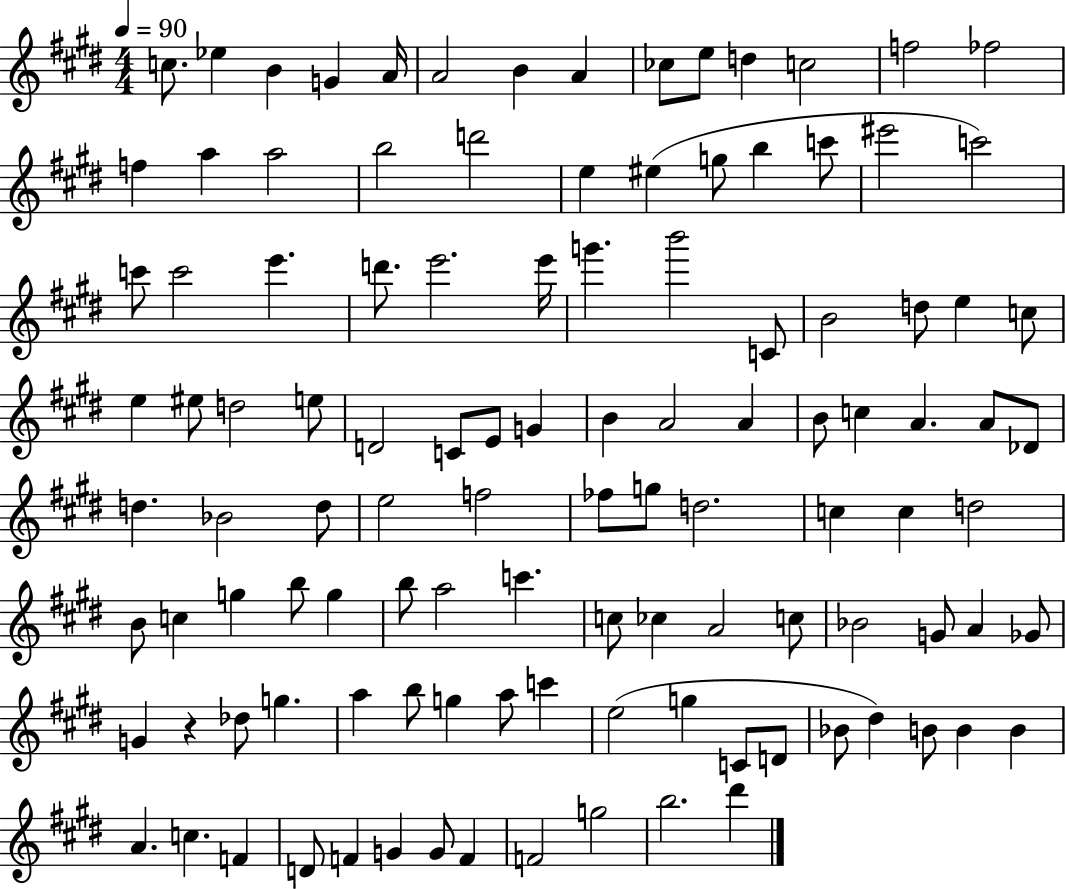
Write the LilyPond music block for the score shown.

{
  \clef treble
  \numericTimeSignature
  \time 4/4
  \key e \major
  \tempo 4 = 90
  c''8. ees''4 b'4 g'4 a'16 | a'2 b'4 a'4 | ces''8 e''8 d''4 c''2 | f''2 fes''2 | \break f''4 a''4 a''2 | b''2 d'''2 | e''4 eis''4( g''8 b''4 c'''8 | eis'''2 c'''2) | \break c'''8 c'''2 e'''4. | d'''8. e'''2. e'''16 | g'''4. b'''2 c'8 | b'2 d''8 e''4 c''8 | \break e''4 eis''8 d''2 e''8 | d'2 c'8 e'8 g'4 | b'4 a'2 a'4 | b'8 c''4 a'4. a'8 des'8 | \break d''4. bes'2 d''8 | e''2 f''2 | fes''8 g''8 d''2. | c''4 c''4 d''2 | \break b'8 c''4 g''4 b''8 g''4 | b''8 a''2 c'''4. | c''8 ces''4 a'2 c''8 | bes'2 g'8 a'4 ges'8 | \break g'4 r4 des''8 g''4. | a''4 b''8 g''4 a''8 c'''4 | e''2( g''4 c'8 d'8 | bes'8 dis''4) b'8 b'4 b'4 | \break a'4. c''4. f'4 | d'8 f'4 g'4 g'8 f'4 | f'2 g''2 | b''2. dis'''4 | \break \bar "|."
}